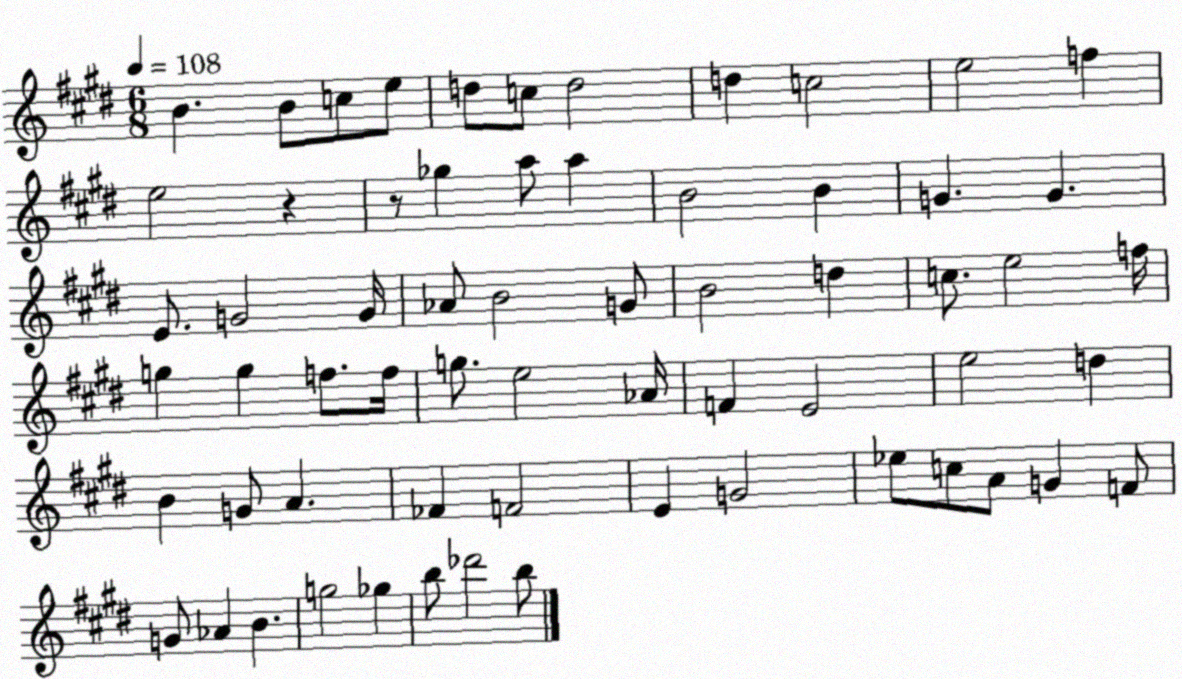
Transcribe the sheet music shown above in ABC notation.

X:1
T:
M:6/8
L:1/8
Q:1/4=108
K:E
B3 B =c e | =d =c =d4 | =d2 =c4 | e4 =f2 |
e4 z2 | z _g2 a a2 | B4 B2 | =G3 =G3 |
E3/2 =G4 =G/2 | _A B4 =G | B4 =d2 | =c3/2 e4 =f/2 |
=g2 =g2 =f3/2 =f/2 | =g3/2 e4 _A/2 | =F2 E4 | e4 =d2 |
B2 =G A3 | _F2 =F4 | E2 =G4 | _e =c A =G2 =F |
=G _A2 B3 | =g4 _g2 | b _d'4 b |]